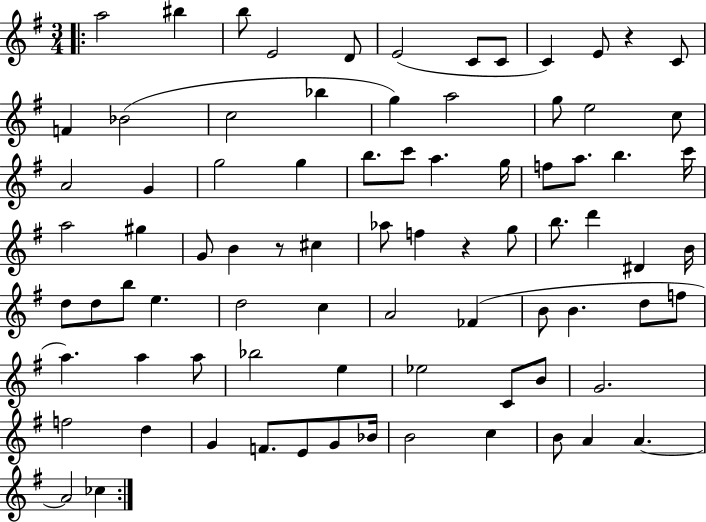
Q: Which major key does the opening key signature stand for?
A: G major